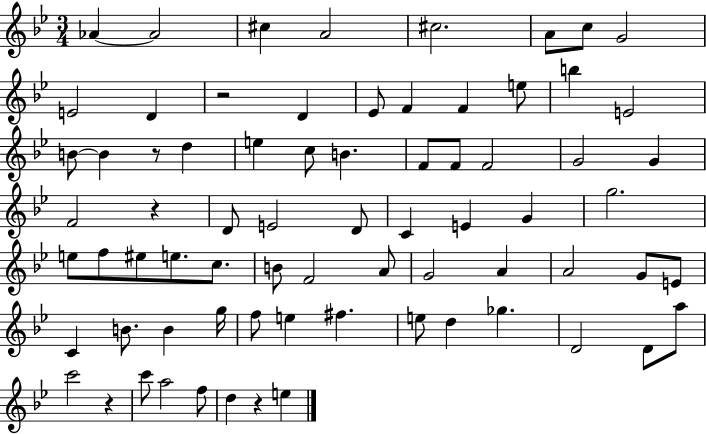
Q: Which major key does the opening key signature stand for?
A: Bb major